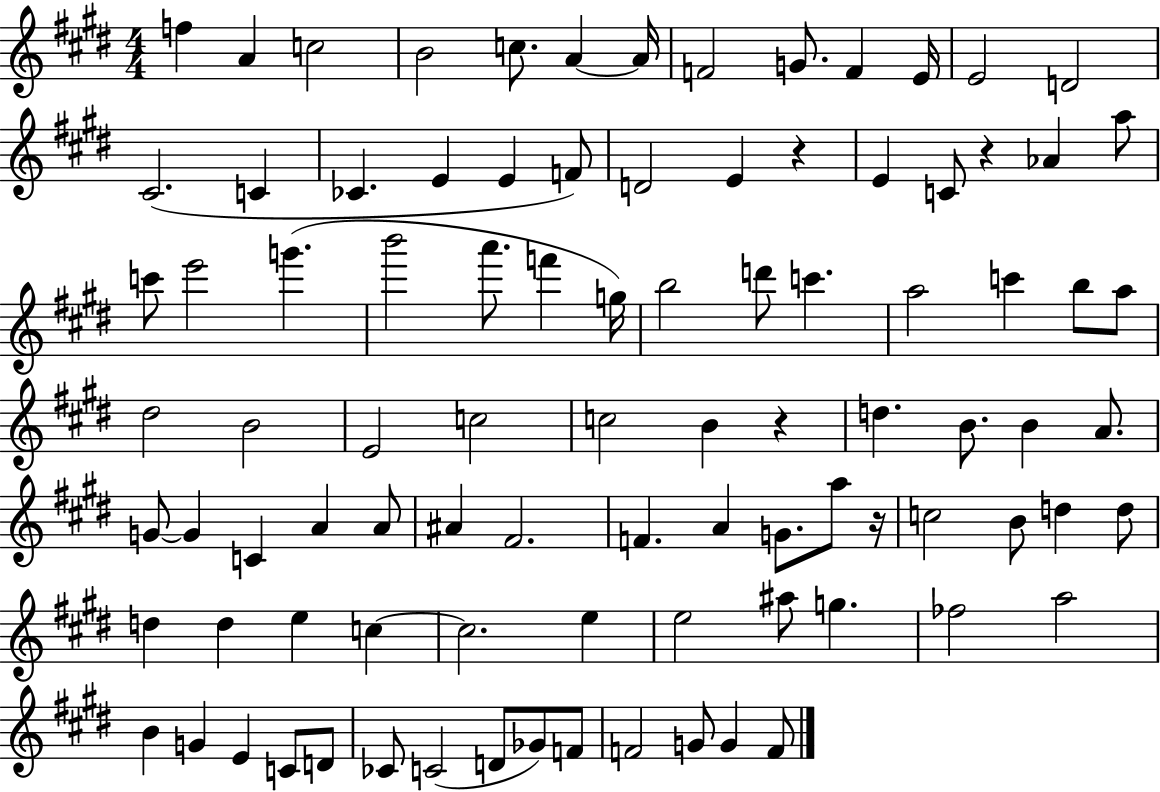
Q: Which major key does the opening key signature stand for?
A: E major